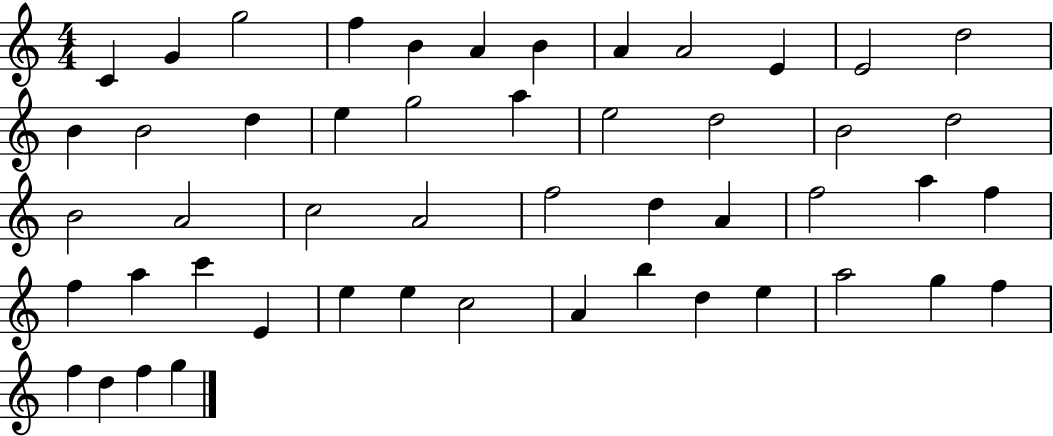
X:1
T:
M:4/4
L:1/8
K:C
C2 G2 g4 | f2 B2 A2 B2 | A2 A4 E2 | E4 d4 |
B2 B4 d2 | e2 g4 a2 | e4 d4 | B4 d4 |
B4 A4 | c4 A4 | f4 d2 A2 | f4 a2 f2 |
f2 a2 c'2 E2 | e2 e2 c4 | A2 b2 d2 e2 | a4 g2 f2 |
f2 d2 f2 g2 |]